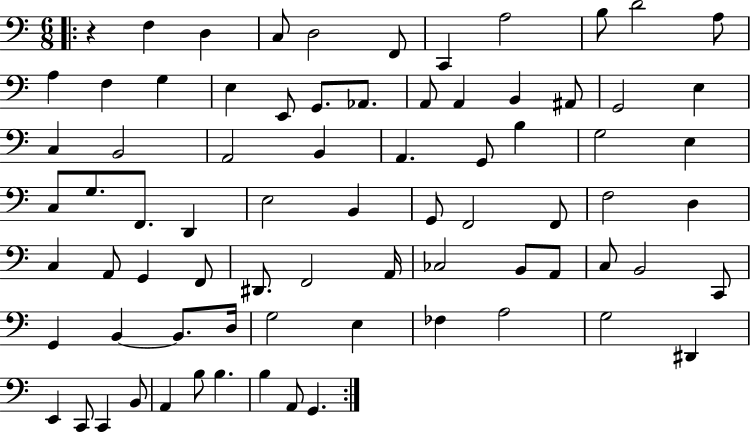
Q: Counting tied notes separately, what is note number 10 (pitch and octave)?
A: A3